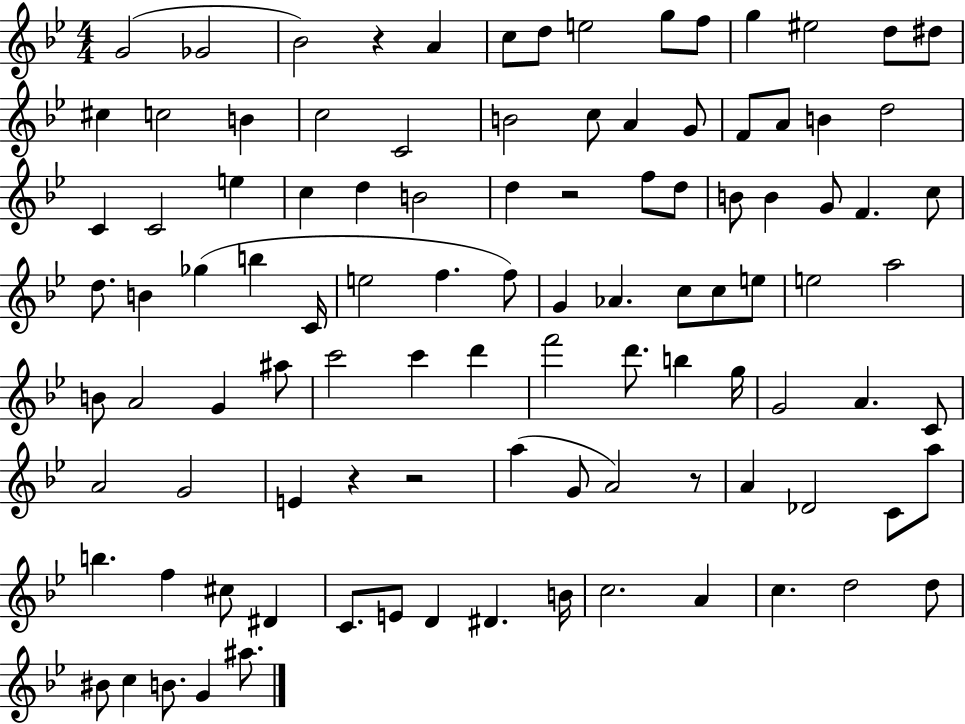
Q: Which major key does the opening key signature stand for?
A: Bb major